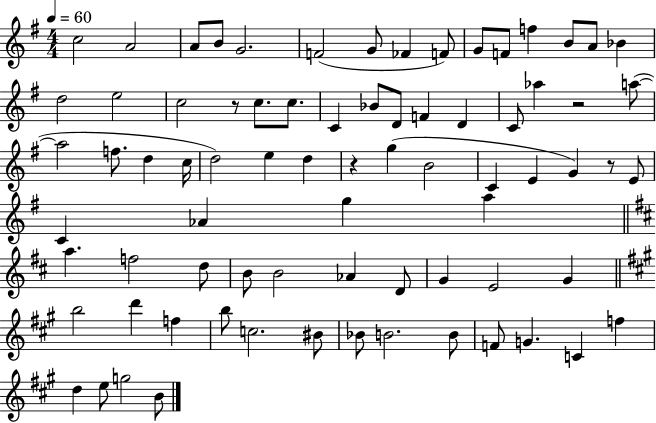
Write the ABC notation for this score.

X:1
T:
M:4/4
L:1/8
Q:1/4=60
K:G
c4 A4 | A B G6 | (=F4 G _F2 =F) | G =F =f2 B A _B2 |
d4 e4 | c4 z c3/2 c3/2 | C2 _B D =F2 D2 | C _a2 z4 (=a- |
a4 =f3/2 d2 c/2 | d4) e2 d2 | z2 (g2 B4 | C2 E2 G2) z E |
C2 _A2 g2 =a2 ||
K:D
a3 =f4 d | B B4 _A2 D | G2 E4 G2 ||
K:A
b4 d'2 =f2 | b =c6 ^B | _B =B6 =B | =F =G3 =C2 =f2 |
d2 e =g4 B |]